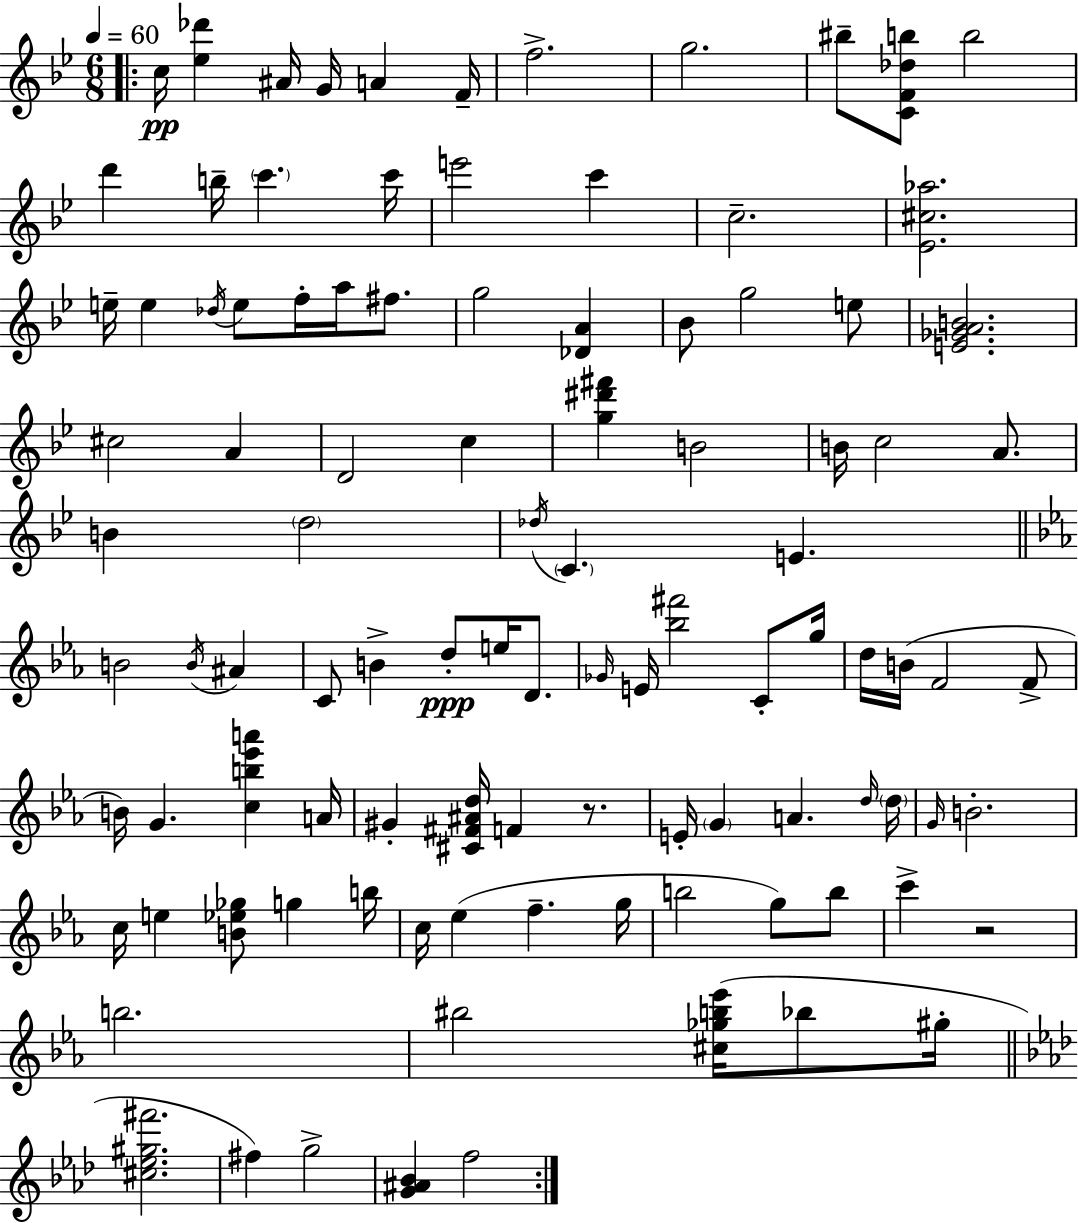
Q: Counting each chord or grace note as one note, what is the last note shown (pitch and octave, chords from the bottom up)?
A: F5